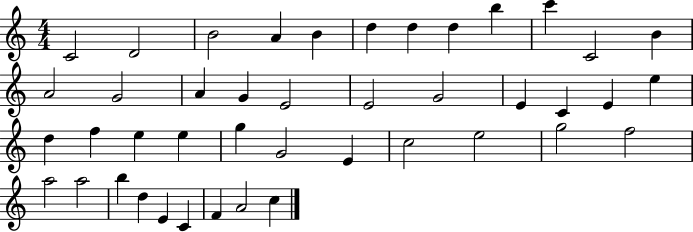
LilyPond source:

{
  \clef treble
  \numericTimeSignature
  \time 4/4
  \key c \major
  c'2 d'2 | b'2 a'4 b'4 | d''4 d''4 d''4 b''4 | c'''4 c'2 b'4 | \break a'2 g'2 | a'4 g'4 e'2 | e'2 g'2 | e'4 c'4 e'4 e''4 | \break d''4 f''4 e''4 e''4 | g''4 g'2 e'4 | c''2 e''2 | g''2 f''2 | \break a''2 a''2 | b''4 d''4 e'4 c'4 | f'4 a'2 c''4 | \bar "|."
}